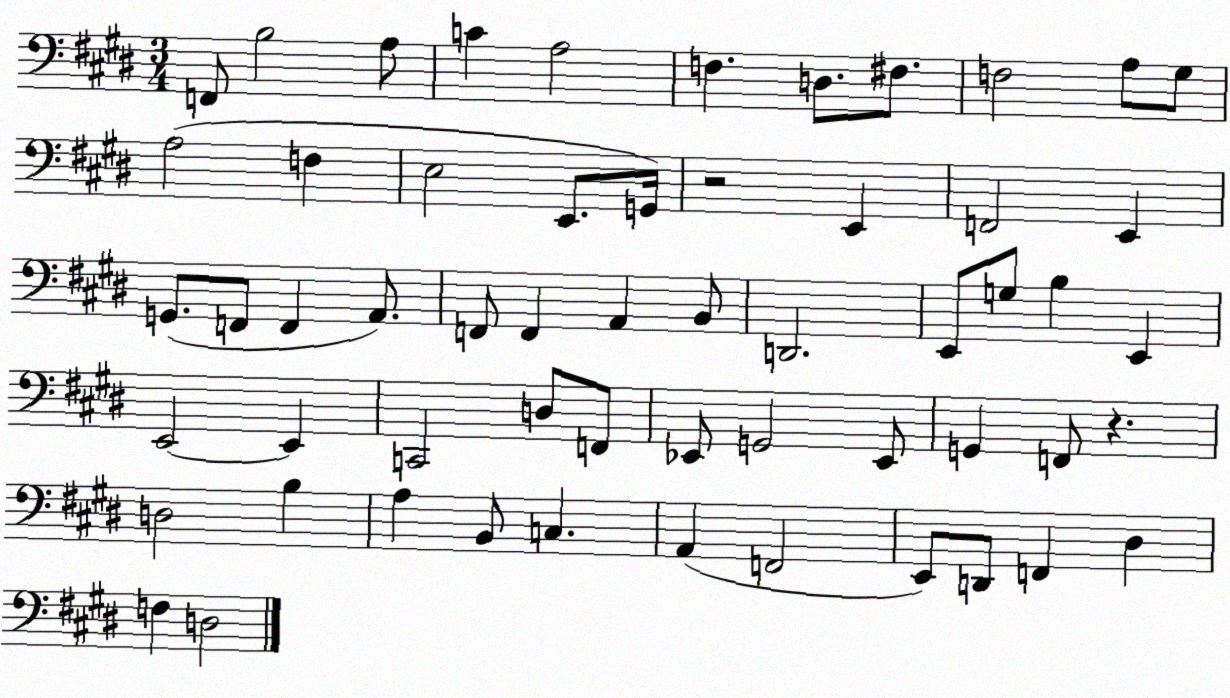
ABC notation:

X:1
T:
M:3/4
L:1/8
K:E clef=bass
=F,, B,4 A, | =C2 A,4 | =F,3 =D,3/2 ^F,3/2 | =F,4 A, G, |
(A,4 =F,2 | E,4 E,,3/2 =G,,/2) | z4 E,,2 | =F,,4 E,,2 |
(=G,,3/2 =F,, =F,,2 A,,3/2) | =F,, =F,,2 A,,2 B,, | =D,,6 | E,, =G, B,2 E,,2 |
E,,4- E,,2 | =C,,4 =D, =F,, | _E,, =G,,4 _E,, | =G,,2 =F,, z3 |
=D,4 B,2 | A,2 B,, =C,3 | (A,,2 =F,,4 | E,,) =D,, =F,,2 ^D,2 |
=F,2 =D,4 |]